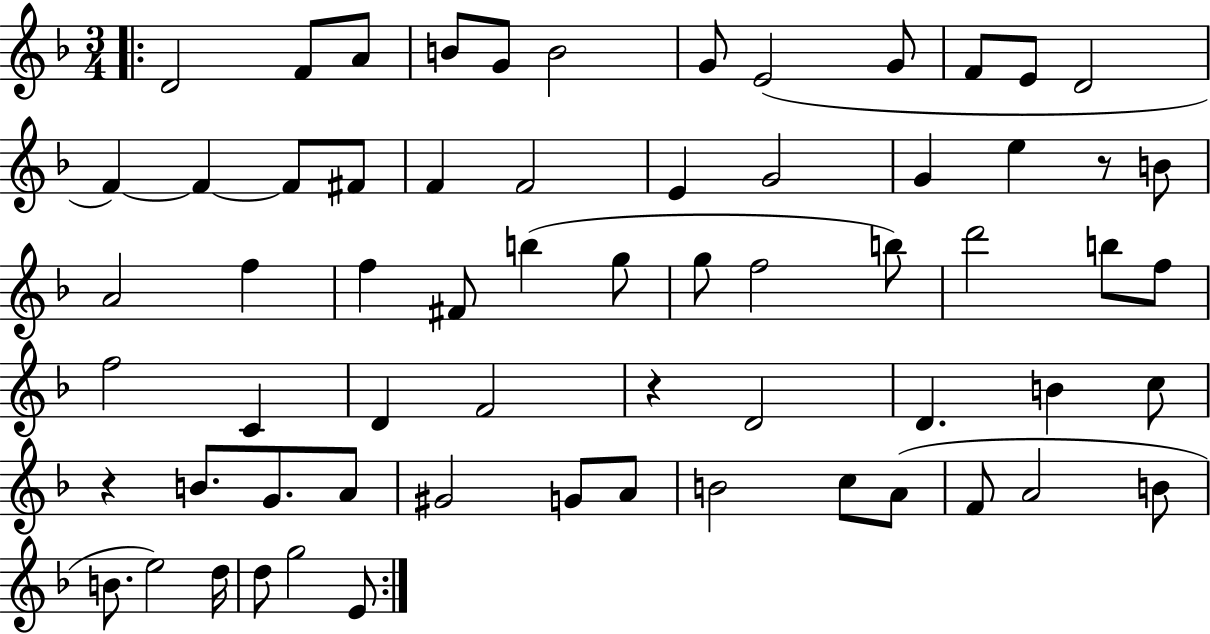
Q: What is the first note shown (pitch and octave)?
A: D4